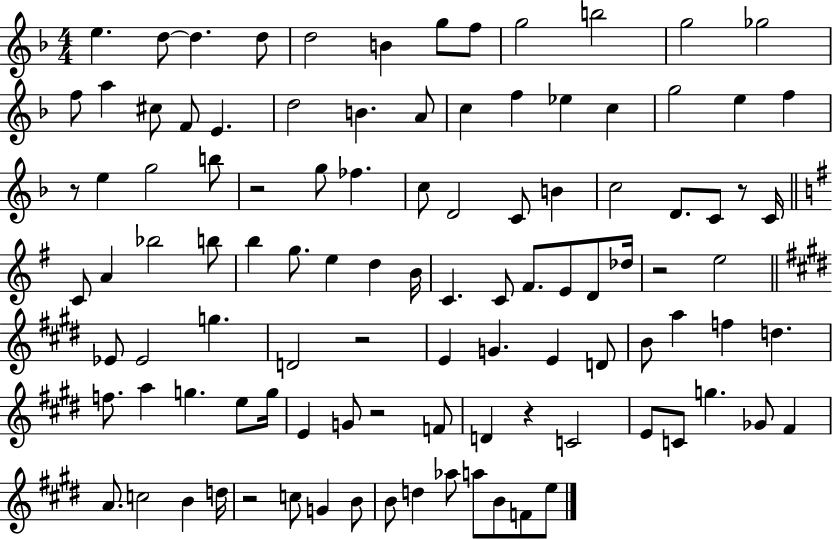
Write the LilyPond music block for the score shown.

{
  \clef treble
  \numericTimeSignature
  \time 4/4
  \key f \major
  e''4. d''8~ d''4. d''8 | d''2 b'4 g''8 f''8 | g''2 b''2 | g''2 ges''2 | \break f''8 a''4 cis''8 f'8 e'4. | d''2 b'4. a'8 | c''4 f''4 ees''4 c''4 | g''2 e''4 f''4 | \break r8 e''4 g''2 b''8 | r2 g''8 fes''4. | c''8 d'2 c'8 b'4 | c''2 d'8. c'8 r8 c'16 | \break \bar "||" \break \key g \major c'8 a'4 bes''2 b''8 | b''4 g''8. e''4 d''4 b'16 | c'4. c'8 fis'8. e'8 d'8 des''16 | r2 e''2 | \break \bar "||" \break \key e \major ees'8 ees'2 g''4. | d'2 r2 | e'4 g'4. e'4 d'8 | b'8 a''4 f''4 d''4. | \break f''8. a''4 g''4. e''8 g''16 | e'4 g'8 r2 f'8 | d'4 r4 c'2 | e'8 c'8 g''4. ges'8 fis'4 | \break a'8. c''2 b'4 d''16 | r2 c''8 g'4 b'8 | b'8 d''4 aes''8 a''8 b'8 f'8 e''8 | \bar "|."
}